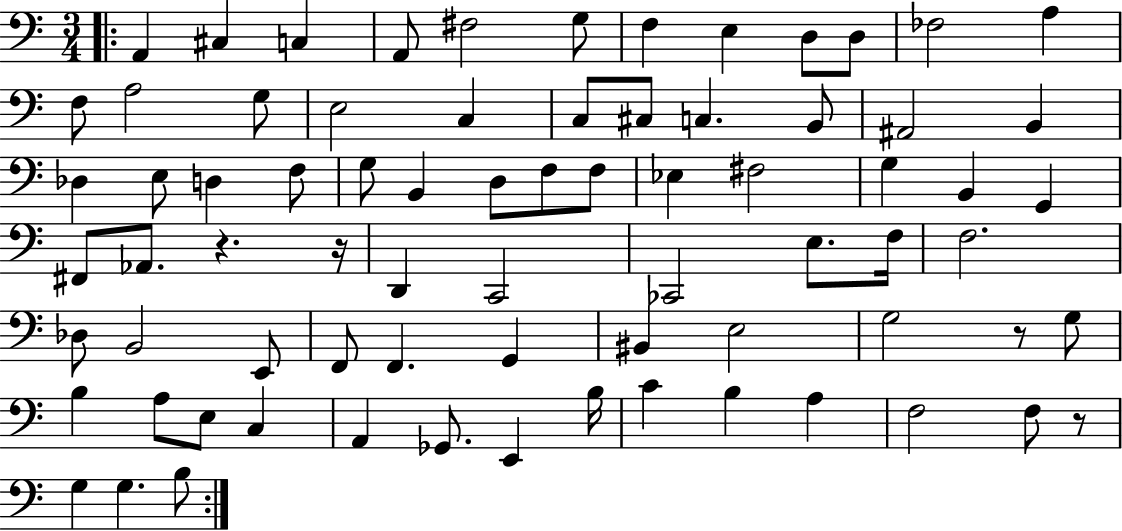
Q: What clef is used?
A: bass